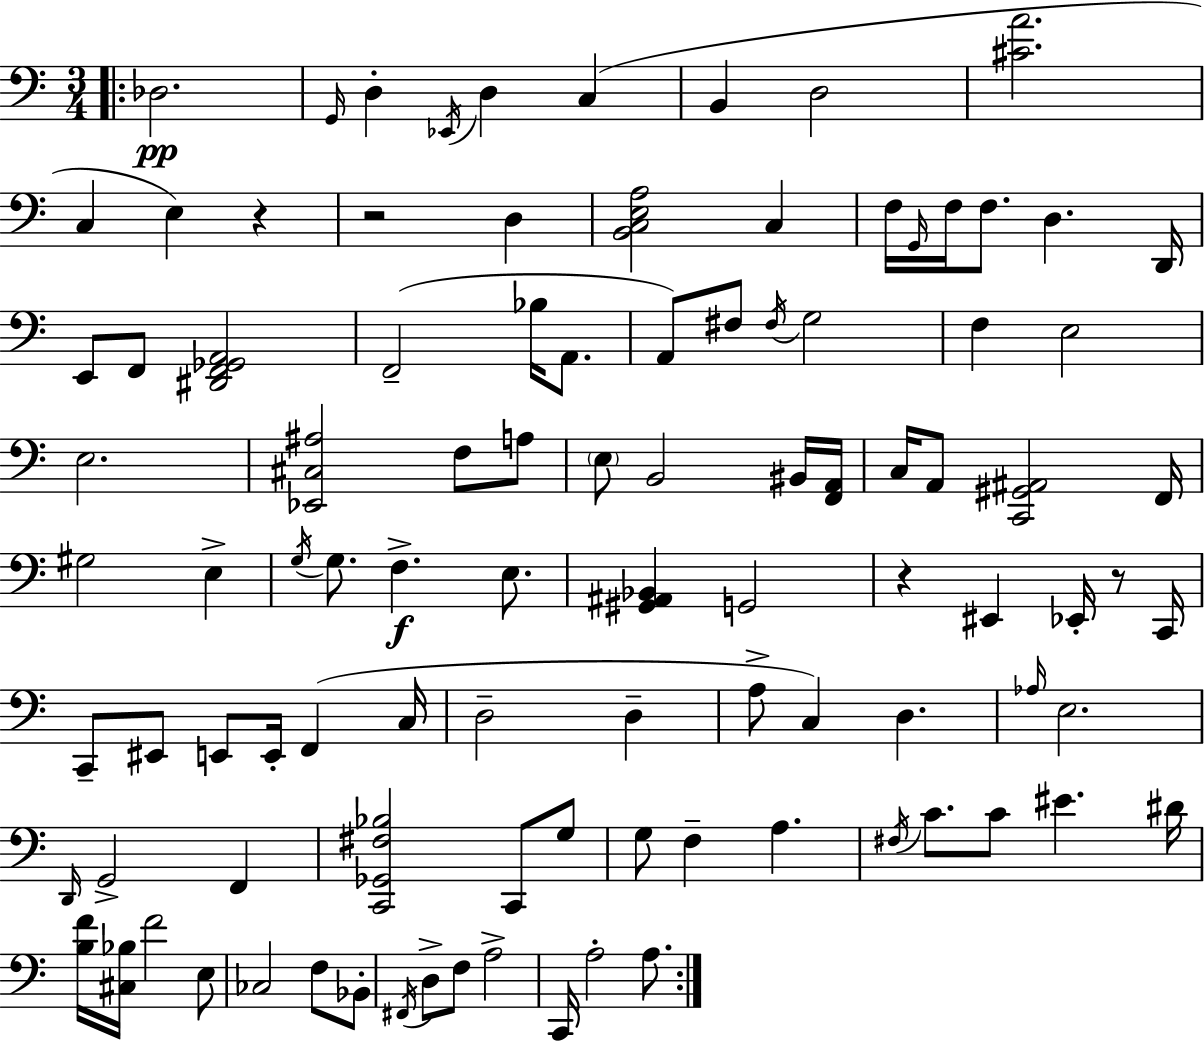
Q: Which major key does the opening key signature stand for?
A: C major